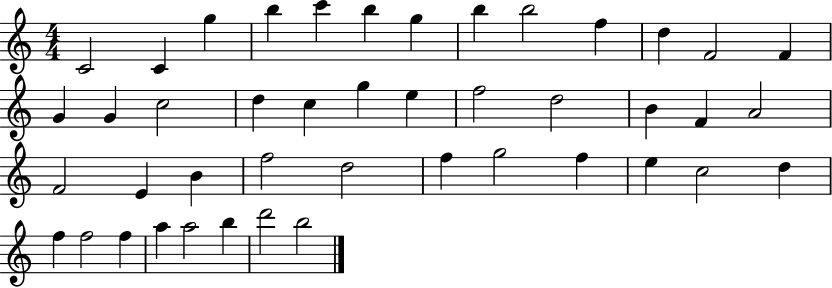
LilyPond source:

{
  \clef treble
  \numericTimeSignature
  \time 4/4
  \key c \major
  c'2 c'4 g''4 | b''4 c'''4 b''4 g''4 | b''4 b''2 f''4 | d''4 f'2 f'4 | \break g'4 g'4 c''2 | d''4 c''4 g''4 e''4 | f''2 d''2 | b'4 f'4 a'2 | \break f'2 e'4 b'4 | f''2 d''2 | f''4 g''2 f''4 | e''4 c''2 d''4 | \break f''4 f''2 f''4 | a''4 a''2 b''4 | d'''2 b''2 | \bar "|."
}